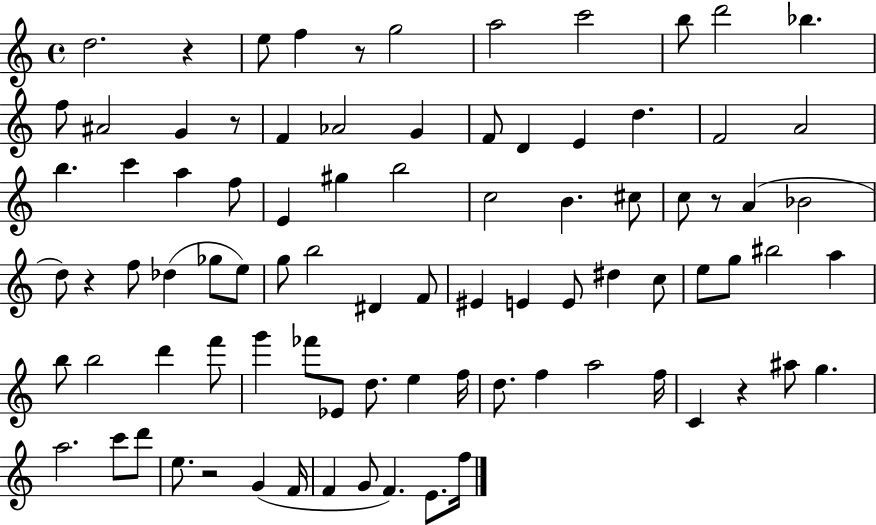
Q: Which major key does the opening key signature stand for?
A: C major